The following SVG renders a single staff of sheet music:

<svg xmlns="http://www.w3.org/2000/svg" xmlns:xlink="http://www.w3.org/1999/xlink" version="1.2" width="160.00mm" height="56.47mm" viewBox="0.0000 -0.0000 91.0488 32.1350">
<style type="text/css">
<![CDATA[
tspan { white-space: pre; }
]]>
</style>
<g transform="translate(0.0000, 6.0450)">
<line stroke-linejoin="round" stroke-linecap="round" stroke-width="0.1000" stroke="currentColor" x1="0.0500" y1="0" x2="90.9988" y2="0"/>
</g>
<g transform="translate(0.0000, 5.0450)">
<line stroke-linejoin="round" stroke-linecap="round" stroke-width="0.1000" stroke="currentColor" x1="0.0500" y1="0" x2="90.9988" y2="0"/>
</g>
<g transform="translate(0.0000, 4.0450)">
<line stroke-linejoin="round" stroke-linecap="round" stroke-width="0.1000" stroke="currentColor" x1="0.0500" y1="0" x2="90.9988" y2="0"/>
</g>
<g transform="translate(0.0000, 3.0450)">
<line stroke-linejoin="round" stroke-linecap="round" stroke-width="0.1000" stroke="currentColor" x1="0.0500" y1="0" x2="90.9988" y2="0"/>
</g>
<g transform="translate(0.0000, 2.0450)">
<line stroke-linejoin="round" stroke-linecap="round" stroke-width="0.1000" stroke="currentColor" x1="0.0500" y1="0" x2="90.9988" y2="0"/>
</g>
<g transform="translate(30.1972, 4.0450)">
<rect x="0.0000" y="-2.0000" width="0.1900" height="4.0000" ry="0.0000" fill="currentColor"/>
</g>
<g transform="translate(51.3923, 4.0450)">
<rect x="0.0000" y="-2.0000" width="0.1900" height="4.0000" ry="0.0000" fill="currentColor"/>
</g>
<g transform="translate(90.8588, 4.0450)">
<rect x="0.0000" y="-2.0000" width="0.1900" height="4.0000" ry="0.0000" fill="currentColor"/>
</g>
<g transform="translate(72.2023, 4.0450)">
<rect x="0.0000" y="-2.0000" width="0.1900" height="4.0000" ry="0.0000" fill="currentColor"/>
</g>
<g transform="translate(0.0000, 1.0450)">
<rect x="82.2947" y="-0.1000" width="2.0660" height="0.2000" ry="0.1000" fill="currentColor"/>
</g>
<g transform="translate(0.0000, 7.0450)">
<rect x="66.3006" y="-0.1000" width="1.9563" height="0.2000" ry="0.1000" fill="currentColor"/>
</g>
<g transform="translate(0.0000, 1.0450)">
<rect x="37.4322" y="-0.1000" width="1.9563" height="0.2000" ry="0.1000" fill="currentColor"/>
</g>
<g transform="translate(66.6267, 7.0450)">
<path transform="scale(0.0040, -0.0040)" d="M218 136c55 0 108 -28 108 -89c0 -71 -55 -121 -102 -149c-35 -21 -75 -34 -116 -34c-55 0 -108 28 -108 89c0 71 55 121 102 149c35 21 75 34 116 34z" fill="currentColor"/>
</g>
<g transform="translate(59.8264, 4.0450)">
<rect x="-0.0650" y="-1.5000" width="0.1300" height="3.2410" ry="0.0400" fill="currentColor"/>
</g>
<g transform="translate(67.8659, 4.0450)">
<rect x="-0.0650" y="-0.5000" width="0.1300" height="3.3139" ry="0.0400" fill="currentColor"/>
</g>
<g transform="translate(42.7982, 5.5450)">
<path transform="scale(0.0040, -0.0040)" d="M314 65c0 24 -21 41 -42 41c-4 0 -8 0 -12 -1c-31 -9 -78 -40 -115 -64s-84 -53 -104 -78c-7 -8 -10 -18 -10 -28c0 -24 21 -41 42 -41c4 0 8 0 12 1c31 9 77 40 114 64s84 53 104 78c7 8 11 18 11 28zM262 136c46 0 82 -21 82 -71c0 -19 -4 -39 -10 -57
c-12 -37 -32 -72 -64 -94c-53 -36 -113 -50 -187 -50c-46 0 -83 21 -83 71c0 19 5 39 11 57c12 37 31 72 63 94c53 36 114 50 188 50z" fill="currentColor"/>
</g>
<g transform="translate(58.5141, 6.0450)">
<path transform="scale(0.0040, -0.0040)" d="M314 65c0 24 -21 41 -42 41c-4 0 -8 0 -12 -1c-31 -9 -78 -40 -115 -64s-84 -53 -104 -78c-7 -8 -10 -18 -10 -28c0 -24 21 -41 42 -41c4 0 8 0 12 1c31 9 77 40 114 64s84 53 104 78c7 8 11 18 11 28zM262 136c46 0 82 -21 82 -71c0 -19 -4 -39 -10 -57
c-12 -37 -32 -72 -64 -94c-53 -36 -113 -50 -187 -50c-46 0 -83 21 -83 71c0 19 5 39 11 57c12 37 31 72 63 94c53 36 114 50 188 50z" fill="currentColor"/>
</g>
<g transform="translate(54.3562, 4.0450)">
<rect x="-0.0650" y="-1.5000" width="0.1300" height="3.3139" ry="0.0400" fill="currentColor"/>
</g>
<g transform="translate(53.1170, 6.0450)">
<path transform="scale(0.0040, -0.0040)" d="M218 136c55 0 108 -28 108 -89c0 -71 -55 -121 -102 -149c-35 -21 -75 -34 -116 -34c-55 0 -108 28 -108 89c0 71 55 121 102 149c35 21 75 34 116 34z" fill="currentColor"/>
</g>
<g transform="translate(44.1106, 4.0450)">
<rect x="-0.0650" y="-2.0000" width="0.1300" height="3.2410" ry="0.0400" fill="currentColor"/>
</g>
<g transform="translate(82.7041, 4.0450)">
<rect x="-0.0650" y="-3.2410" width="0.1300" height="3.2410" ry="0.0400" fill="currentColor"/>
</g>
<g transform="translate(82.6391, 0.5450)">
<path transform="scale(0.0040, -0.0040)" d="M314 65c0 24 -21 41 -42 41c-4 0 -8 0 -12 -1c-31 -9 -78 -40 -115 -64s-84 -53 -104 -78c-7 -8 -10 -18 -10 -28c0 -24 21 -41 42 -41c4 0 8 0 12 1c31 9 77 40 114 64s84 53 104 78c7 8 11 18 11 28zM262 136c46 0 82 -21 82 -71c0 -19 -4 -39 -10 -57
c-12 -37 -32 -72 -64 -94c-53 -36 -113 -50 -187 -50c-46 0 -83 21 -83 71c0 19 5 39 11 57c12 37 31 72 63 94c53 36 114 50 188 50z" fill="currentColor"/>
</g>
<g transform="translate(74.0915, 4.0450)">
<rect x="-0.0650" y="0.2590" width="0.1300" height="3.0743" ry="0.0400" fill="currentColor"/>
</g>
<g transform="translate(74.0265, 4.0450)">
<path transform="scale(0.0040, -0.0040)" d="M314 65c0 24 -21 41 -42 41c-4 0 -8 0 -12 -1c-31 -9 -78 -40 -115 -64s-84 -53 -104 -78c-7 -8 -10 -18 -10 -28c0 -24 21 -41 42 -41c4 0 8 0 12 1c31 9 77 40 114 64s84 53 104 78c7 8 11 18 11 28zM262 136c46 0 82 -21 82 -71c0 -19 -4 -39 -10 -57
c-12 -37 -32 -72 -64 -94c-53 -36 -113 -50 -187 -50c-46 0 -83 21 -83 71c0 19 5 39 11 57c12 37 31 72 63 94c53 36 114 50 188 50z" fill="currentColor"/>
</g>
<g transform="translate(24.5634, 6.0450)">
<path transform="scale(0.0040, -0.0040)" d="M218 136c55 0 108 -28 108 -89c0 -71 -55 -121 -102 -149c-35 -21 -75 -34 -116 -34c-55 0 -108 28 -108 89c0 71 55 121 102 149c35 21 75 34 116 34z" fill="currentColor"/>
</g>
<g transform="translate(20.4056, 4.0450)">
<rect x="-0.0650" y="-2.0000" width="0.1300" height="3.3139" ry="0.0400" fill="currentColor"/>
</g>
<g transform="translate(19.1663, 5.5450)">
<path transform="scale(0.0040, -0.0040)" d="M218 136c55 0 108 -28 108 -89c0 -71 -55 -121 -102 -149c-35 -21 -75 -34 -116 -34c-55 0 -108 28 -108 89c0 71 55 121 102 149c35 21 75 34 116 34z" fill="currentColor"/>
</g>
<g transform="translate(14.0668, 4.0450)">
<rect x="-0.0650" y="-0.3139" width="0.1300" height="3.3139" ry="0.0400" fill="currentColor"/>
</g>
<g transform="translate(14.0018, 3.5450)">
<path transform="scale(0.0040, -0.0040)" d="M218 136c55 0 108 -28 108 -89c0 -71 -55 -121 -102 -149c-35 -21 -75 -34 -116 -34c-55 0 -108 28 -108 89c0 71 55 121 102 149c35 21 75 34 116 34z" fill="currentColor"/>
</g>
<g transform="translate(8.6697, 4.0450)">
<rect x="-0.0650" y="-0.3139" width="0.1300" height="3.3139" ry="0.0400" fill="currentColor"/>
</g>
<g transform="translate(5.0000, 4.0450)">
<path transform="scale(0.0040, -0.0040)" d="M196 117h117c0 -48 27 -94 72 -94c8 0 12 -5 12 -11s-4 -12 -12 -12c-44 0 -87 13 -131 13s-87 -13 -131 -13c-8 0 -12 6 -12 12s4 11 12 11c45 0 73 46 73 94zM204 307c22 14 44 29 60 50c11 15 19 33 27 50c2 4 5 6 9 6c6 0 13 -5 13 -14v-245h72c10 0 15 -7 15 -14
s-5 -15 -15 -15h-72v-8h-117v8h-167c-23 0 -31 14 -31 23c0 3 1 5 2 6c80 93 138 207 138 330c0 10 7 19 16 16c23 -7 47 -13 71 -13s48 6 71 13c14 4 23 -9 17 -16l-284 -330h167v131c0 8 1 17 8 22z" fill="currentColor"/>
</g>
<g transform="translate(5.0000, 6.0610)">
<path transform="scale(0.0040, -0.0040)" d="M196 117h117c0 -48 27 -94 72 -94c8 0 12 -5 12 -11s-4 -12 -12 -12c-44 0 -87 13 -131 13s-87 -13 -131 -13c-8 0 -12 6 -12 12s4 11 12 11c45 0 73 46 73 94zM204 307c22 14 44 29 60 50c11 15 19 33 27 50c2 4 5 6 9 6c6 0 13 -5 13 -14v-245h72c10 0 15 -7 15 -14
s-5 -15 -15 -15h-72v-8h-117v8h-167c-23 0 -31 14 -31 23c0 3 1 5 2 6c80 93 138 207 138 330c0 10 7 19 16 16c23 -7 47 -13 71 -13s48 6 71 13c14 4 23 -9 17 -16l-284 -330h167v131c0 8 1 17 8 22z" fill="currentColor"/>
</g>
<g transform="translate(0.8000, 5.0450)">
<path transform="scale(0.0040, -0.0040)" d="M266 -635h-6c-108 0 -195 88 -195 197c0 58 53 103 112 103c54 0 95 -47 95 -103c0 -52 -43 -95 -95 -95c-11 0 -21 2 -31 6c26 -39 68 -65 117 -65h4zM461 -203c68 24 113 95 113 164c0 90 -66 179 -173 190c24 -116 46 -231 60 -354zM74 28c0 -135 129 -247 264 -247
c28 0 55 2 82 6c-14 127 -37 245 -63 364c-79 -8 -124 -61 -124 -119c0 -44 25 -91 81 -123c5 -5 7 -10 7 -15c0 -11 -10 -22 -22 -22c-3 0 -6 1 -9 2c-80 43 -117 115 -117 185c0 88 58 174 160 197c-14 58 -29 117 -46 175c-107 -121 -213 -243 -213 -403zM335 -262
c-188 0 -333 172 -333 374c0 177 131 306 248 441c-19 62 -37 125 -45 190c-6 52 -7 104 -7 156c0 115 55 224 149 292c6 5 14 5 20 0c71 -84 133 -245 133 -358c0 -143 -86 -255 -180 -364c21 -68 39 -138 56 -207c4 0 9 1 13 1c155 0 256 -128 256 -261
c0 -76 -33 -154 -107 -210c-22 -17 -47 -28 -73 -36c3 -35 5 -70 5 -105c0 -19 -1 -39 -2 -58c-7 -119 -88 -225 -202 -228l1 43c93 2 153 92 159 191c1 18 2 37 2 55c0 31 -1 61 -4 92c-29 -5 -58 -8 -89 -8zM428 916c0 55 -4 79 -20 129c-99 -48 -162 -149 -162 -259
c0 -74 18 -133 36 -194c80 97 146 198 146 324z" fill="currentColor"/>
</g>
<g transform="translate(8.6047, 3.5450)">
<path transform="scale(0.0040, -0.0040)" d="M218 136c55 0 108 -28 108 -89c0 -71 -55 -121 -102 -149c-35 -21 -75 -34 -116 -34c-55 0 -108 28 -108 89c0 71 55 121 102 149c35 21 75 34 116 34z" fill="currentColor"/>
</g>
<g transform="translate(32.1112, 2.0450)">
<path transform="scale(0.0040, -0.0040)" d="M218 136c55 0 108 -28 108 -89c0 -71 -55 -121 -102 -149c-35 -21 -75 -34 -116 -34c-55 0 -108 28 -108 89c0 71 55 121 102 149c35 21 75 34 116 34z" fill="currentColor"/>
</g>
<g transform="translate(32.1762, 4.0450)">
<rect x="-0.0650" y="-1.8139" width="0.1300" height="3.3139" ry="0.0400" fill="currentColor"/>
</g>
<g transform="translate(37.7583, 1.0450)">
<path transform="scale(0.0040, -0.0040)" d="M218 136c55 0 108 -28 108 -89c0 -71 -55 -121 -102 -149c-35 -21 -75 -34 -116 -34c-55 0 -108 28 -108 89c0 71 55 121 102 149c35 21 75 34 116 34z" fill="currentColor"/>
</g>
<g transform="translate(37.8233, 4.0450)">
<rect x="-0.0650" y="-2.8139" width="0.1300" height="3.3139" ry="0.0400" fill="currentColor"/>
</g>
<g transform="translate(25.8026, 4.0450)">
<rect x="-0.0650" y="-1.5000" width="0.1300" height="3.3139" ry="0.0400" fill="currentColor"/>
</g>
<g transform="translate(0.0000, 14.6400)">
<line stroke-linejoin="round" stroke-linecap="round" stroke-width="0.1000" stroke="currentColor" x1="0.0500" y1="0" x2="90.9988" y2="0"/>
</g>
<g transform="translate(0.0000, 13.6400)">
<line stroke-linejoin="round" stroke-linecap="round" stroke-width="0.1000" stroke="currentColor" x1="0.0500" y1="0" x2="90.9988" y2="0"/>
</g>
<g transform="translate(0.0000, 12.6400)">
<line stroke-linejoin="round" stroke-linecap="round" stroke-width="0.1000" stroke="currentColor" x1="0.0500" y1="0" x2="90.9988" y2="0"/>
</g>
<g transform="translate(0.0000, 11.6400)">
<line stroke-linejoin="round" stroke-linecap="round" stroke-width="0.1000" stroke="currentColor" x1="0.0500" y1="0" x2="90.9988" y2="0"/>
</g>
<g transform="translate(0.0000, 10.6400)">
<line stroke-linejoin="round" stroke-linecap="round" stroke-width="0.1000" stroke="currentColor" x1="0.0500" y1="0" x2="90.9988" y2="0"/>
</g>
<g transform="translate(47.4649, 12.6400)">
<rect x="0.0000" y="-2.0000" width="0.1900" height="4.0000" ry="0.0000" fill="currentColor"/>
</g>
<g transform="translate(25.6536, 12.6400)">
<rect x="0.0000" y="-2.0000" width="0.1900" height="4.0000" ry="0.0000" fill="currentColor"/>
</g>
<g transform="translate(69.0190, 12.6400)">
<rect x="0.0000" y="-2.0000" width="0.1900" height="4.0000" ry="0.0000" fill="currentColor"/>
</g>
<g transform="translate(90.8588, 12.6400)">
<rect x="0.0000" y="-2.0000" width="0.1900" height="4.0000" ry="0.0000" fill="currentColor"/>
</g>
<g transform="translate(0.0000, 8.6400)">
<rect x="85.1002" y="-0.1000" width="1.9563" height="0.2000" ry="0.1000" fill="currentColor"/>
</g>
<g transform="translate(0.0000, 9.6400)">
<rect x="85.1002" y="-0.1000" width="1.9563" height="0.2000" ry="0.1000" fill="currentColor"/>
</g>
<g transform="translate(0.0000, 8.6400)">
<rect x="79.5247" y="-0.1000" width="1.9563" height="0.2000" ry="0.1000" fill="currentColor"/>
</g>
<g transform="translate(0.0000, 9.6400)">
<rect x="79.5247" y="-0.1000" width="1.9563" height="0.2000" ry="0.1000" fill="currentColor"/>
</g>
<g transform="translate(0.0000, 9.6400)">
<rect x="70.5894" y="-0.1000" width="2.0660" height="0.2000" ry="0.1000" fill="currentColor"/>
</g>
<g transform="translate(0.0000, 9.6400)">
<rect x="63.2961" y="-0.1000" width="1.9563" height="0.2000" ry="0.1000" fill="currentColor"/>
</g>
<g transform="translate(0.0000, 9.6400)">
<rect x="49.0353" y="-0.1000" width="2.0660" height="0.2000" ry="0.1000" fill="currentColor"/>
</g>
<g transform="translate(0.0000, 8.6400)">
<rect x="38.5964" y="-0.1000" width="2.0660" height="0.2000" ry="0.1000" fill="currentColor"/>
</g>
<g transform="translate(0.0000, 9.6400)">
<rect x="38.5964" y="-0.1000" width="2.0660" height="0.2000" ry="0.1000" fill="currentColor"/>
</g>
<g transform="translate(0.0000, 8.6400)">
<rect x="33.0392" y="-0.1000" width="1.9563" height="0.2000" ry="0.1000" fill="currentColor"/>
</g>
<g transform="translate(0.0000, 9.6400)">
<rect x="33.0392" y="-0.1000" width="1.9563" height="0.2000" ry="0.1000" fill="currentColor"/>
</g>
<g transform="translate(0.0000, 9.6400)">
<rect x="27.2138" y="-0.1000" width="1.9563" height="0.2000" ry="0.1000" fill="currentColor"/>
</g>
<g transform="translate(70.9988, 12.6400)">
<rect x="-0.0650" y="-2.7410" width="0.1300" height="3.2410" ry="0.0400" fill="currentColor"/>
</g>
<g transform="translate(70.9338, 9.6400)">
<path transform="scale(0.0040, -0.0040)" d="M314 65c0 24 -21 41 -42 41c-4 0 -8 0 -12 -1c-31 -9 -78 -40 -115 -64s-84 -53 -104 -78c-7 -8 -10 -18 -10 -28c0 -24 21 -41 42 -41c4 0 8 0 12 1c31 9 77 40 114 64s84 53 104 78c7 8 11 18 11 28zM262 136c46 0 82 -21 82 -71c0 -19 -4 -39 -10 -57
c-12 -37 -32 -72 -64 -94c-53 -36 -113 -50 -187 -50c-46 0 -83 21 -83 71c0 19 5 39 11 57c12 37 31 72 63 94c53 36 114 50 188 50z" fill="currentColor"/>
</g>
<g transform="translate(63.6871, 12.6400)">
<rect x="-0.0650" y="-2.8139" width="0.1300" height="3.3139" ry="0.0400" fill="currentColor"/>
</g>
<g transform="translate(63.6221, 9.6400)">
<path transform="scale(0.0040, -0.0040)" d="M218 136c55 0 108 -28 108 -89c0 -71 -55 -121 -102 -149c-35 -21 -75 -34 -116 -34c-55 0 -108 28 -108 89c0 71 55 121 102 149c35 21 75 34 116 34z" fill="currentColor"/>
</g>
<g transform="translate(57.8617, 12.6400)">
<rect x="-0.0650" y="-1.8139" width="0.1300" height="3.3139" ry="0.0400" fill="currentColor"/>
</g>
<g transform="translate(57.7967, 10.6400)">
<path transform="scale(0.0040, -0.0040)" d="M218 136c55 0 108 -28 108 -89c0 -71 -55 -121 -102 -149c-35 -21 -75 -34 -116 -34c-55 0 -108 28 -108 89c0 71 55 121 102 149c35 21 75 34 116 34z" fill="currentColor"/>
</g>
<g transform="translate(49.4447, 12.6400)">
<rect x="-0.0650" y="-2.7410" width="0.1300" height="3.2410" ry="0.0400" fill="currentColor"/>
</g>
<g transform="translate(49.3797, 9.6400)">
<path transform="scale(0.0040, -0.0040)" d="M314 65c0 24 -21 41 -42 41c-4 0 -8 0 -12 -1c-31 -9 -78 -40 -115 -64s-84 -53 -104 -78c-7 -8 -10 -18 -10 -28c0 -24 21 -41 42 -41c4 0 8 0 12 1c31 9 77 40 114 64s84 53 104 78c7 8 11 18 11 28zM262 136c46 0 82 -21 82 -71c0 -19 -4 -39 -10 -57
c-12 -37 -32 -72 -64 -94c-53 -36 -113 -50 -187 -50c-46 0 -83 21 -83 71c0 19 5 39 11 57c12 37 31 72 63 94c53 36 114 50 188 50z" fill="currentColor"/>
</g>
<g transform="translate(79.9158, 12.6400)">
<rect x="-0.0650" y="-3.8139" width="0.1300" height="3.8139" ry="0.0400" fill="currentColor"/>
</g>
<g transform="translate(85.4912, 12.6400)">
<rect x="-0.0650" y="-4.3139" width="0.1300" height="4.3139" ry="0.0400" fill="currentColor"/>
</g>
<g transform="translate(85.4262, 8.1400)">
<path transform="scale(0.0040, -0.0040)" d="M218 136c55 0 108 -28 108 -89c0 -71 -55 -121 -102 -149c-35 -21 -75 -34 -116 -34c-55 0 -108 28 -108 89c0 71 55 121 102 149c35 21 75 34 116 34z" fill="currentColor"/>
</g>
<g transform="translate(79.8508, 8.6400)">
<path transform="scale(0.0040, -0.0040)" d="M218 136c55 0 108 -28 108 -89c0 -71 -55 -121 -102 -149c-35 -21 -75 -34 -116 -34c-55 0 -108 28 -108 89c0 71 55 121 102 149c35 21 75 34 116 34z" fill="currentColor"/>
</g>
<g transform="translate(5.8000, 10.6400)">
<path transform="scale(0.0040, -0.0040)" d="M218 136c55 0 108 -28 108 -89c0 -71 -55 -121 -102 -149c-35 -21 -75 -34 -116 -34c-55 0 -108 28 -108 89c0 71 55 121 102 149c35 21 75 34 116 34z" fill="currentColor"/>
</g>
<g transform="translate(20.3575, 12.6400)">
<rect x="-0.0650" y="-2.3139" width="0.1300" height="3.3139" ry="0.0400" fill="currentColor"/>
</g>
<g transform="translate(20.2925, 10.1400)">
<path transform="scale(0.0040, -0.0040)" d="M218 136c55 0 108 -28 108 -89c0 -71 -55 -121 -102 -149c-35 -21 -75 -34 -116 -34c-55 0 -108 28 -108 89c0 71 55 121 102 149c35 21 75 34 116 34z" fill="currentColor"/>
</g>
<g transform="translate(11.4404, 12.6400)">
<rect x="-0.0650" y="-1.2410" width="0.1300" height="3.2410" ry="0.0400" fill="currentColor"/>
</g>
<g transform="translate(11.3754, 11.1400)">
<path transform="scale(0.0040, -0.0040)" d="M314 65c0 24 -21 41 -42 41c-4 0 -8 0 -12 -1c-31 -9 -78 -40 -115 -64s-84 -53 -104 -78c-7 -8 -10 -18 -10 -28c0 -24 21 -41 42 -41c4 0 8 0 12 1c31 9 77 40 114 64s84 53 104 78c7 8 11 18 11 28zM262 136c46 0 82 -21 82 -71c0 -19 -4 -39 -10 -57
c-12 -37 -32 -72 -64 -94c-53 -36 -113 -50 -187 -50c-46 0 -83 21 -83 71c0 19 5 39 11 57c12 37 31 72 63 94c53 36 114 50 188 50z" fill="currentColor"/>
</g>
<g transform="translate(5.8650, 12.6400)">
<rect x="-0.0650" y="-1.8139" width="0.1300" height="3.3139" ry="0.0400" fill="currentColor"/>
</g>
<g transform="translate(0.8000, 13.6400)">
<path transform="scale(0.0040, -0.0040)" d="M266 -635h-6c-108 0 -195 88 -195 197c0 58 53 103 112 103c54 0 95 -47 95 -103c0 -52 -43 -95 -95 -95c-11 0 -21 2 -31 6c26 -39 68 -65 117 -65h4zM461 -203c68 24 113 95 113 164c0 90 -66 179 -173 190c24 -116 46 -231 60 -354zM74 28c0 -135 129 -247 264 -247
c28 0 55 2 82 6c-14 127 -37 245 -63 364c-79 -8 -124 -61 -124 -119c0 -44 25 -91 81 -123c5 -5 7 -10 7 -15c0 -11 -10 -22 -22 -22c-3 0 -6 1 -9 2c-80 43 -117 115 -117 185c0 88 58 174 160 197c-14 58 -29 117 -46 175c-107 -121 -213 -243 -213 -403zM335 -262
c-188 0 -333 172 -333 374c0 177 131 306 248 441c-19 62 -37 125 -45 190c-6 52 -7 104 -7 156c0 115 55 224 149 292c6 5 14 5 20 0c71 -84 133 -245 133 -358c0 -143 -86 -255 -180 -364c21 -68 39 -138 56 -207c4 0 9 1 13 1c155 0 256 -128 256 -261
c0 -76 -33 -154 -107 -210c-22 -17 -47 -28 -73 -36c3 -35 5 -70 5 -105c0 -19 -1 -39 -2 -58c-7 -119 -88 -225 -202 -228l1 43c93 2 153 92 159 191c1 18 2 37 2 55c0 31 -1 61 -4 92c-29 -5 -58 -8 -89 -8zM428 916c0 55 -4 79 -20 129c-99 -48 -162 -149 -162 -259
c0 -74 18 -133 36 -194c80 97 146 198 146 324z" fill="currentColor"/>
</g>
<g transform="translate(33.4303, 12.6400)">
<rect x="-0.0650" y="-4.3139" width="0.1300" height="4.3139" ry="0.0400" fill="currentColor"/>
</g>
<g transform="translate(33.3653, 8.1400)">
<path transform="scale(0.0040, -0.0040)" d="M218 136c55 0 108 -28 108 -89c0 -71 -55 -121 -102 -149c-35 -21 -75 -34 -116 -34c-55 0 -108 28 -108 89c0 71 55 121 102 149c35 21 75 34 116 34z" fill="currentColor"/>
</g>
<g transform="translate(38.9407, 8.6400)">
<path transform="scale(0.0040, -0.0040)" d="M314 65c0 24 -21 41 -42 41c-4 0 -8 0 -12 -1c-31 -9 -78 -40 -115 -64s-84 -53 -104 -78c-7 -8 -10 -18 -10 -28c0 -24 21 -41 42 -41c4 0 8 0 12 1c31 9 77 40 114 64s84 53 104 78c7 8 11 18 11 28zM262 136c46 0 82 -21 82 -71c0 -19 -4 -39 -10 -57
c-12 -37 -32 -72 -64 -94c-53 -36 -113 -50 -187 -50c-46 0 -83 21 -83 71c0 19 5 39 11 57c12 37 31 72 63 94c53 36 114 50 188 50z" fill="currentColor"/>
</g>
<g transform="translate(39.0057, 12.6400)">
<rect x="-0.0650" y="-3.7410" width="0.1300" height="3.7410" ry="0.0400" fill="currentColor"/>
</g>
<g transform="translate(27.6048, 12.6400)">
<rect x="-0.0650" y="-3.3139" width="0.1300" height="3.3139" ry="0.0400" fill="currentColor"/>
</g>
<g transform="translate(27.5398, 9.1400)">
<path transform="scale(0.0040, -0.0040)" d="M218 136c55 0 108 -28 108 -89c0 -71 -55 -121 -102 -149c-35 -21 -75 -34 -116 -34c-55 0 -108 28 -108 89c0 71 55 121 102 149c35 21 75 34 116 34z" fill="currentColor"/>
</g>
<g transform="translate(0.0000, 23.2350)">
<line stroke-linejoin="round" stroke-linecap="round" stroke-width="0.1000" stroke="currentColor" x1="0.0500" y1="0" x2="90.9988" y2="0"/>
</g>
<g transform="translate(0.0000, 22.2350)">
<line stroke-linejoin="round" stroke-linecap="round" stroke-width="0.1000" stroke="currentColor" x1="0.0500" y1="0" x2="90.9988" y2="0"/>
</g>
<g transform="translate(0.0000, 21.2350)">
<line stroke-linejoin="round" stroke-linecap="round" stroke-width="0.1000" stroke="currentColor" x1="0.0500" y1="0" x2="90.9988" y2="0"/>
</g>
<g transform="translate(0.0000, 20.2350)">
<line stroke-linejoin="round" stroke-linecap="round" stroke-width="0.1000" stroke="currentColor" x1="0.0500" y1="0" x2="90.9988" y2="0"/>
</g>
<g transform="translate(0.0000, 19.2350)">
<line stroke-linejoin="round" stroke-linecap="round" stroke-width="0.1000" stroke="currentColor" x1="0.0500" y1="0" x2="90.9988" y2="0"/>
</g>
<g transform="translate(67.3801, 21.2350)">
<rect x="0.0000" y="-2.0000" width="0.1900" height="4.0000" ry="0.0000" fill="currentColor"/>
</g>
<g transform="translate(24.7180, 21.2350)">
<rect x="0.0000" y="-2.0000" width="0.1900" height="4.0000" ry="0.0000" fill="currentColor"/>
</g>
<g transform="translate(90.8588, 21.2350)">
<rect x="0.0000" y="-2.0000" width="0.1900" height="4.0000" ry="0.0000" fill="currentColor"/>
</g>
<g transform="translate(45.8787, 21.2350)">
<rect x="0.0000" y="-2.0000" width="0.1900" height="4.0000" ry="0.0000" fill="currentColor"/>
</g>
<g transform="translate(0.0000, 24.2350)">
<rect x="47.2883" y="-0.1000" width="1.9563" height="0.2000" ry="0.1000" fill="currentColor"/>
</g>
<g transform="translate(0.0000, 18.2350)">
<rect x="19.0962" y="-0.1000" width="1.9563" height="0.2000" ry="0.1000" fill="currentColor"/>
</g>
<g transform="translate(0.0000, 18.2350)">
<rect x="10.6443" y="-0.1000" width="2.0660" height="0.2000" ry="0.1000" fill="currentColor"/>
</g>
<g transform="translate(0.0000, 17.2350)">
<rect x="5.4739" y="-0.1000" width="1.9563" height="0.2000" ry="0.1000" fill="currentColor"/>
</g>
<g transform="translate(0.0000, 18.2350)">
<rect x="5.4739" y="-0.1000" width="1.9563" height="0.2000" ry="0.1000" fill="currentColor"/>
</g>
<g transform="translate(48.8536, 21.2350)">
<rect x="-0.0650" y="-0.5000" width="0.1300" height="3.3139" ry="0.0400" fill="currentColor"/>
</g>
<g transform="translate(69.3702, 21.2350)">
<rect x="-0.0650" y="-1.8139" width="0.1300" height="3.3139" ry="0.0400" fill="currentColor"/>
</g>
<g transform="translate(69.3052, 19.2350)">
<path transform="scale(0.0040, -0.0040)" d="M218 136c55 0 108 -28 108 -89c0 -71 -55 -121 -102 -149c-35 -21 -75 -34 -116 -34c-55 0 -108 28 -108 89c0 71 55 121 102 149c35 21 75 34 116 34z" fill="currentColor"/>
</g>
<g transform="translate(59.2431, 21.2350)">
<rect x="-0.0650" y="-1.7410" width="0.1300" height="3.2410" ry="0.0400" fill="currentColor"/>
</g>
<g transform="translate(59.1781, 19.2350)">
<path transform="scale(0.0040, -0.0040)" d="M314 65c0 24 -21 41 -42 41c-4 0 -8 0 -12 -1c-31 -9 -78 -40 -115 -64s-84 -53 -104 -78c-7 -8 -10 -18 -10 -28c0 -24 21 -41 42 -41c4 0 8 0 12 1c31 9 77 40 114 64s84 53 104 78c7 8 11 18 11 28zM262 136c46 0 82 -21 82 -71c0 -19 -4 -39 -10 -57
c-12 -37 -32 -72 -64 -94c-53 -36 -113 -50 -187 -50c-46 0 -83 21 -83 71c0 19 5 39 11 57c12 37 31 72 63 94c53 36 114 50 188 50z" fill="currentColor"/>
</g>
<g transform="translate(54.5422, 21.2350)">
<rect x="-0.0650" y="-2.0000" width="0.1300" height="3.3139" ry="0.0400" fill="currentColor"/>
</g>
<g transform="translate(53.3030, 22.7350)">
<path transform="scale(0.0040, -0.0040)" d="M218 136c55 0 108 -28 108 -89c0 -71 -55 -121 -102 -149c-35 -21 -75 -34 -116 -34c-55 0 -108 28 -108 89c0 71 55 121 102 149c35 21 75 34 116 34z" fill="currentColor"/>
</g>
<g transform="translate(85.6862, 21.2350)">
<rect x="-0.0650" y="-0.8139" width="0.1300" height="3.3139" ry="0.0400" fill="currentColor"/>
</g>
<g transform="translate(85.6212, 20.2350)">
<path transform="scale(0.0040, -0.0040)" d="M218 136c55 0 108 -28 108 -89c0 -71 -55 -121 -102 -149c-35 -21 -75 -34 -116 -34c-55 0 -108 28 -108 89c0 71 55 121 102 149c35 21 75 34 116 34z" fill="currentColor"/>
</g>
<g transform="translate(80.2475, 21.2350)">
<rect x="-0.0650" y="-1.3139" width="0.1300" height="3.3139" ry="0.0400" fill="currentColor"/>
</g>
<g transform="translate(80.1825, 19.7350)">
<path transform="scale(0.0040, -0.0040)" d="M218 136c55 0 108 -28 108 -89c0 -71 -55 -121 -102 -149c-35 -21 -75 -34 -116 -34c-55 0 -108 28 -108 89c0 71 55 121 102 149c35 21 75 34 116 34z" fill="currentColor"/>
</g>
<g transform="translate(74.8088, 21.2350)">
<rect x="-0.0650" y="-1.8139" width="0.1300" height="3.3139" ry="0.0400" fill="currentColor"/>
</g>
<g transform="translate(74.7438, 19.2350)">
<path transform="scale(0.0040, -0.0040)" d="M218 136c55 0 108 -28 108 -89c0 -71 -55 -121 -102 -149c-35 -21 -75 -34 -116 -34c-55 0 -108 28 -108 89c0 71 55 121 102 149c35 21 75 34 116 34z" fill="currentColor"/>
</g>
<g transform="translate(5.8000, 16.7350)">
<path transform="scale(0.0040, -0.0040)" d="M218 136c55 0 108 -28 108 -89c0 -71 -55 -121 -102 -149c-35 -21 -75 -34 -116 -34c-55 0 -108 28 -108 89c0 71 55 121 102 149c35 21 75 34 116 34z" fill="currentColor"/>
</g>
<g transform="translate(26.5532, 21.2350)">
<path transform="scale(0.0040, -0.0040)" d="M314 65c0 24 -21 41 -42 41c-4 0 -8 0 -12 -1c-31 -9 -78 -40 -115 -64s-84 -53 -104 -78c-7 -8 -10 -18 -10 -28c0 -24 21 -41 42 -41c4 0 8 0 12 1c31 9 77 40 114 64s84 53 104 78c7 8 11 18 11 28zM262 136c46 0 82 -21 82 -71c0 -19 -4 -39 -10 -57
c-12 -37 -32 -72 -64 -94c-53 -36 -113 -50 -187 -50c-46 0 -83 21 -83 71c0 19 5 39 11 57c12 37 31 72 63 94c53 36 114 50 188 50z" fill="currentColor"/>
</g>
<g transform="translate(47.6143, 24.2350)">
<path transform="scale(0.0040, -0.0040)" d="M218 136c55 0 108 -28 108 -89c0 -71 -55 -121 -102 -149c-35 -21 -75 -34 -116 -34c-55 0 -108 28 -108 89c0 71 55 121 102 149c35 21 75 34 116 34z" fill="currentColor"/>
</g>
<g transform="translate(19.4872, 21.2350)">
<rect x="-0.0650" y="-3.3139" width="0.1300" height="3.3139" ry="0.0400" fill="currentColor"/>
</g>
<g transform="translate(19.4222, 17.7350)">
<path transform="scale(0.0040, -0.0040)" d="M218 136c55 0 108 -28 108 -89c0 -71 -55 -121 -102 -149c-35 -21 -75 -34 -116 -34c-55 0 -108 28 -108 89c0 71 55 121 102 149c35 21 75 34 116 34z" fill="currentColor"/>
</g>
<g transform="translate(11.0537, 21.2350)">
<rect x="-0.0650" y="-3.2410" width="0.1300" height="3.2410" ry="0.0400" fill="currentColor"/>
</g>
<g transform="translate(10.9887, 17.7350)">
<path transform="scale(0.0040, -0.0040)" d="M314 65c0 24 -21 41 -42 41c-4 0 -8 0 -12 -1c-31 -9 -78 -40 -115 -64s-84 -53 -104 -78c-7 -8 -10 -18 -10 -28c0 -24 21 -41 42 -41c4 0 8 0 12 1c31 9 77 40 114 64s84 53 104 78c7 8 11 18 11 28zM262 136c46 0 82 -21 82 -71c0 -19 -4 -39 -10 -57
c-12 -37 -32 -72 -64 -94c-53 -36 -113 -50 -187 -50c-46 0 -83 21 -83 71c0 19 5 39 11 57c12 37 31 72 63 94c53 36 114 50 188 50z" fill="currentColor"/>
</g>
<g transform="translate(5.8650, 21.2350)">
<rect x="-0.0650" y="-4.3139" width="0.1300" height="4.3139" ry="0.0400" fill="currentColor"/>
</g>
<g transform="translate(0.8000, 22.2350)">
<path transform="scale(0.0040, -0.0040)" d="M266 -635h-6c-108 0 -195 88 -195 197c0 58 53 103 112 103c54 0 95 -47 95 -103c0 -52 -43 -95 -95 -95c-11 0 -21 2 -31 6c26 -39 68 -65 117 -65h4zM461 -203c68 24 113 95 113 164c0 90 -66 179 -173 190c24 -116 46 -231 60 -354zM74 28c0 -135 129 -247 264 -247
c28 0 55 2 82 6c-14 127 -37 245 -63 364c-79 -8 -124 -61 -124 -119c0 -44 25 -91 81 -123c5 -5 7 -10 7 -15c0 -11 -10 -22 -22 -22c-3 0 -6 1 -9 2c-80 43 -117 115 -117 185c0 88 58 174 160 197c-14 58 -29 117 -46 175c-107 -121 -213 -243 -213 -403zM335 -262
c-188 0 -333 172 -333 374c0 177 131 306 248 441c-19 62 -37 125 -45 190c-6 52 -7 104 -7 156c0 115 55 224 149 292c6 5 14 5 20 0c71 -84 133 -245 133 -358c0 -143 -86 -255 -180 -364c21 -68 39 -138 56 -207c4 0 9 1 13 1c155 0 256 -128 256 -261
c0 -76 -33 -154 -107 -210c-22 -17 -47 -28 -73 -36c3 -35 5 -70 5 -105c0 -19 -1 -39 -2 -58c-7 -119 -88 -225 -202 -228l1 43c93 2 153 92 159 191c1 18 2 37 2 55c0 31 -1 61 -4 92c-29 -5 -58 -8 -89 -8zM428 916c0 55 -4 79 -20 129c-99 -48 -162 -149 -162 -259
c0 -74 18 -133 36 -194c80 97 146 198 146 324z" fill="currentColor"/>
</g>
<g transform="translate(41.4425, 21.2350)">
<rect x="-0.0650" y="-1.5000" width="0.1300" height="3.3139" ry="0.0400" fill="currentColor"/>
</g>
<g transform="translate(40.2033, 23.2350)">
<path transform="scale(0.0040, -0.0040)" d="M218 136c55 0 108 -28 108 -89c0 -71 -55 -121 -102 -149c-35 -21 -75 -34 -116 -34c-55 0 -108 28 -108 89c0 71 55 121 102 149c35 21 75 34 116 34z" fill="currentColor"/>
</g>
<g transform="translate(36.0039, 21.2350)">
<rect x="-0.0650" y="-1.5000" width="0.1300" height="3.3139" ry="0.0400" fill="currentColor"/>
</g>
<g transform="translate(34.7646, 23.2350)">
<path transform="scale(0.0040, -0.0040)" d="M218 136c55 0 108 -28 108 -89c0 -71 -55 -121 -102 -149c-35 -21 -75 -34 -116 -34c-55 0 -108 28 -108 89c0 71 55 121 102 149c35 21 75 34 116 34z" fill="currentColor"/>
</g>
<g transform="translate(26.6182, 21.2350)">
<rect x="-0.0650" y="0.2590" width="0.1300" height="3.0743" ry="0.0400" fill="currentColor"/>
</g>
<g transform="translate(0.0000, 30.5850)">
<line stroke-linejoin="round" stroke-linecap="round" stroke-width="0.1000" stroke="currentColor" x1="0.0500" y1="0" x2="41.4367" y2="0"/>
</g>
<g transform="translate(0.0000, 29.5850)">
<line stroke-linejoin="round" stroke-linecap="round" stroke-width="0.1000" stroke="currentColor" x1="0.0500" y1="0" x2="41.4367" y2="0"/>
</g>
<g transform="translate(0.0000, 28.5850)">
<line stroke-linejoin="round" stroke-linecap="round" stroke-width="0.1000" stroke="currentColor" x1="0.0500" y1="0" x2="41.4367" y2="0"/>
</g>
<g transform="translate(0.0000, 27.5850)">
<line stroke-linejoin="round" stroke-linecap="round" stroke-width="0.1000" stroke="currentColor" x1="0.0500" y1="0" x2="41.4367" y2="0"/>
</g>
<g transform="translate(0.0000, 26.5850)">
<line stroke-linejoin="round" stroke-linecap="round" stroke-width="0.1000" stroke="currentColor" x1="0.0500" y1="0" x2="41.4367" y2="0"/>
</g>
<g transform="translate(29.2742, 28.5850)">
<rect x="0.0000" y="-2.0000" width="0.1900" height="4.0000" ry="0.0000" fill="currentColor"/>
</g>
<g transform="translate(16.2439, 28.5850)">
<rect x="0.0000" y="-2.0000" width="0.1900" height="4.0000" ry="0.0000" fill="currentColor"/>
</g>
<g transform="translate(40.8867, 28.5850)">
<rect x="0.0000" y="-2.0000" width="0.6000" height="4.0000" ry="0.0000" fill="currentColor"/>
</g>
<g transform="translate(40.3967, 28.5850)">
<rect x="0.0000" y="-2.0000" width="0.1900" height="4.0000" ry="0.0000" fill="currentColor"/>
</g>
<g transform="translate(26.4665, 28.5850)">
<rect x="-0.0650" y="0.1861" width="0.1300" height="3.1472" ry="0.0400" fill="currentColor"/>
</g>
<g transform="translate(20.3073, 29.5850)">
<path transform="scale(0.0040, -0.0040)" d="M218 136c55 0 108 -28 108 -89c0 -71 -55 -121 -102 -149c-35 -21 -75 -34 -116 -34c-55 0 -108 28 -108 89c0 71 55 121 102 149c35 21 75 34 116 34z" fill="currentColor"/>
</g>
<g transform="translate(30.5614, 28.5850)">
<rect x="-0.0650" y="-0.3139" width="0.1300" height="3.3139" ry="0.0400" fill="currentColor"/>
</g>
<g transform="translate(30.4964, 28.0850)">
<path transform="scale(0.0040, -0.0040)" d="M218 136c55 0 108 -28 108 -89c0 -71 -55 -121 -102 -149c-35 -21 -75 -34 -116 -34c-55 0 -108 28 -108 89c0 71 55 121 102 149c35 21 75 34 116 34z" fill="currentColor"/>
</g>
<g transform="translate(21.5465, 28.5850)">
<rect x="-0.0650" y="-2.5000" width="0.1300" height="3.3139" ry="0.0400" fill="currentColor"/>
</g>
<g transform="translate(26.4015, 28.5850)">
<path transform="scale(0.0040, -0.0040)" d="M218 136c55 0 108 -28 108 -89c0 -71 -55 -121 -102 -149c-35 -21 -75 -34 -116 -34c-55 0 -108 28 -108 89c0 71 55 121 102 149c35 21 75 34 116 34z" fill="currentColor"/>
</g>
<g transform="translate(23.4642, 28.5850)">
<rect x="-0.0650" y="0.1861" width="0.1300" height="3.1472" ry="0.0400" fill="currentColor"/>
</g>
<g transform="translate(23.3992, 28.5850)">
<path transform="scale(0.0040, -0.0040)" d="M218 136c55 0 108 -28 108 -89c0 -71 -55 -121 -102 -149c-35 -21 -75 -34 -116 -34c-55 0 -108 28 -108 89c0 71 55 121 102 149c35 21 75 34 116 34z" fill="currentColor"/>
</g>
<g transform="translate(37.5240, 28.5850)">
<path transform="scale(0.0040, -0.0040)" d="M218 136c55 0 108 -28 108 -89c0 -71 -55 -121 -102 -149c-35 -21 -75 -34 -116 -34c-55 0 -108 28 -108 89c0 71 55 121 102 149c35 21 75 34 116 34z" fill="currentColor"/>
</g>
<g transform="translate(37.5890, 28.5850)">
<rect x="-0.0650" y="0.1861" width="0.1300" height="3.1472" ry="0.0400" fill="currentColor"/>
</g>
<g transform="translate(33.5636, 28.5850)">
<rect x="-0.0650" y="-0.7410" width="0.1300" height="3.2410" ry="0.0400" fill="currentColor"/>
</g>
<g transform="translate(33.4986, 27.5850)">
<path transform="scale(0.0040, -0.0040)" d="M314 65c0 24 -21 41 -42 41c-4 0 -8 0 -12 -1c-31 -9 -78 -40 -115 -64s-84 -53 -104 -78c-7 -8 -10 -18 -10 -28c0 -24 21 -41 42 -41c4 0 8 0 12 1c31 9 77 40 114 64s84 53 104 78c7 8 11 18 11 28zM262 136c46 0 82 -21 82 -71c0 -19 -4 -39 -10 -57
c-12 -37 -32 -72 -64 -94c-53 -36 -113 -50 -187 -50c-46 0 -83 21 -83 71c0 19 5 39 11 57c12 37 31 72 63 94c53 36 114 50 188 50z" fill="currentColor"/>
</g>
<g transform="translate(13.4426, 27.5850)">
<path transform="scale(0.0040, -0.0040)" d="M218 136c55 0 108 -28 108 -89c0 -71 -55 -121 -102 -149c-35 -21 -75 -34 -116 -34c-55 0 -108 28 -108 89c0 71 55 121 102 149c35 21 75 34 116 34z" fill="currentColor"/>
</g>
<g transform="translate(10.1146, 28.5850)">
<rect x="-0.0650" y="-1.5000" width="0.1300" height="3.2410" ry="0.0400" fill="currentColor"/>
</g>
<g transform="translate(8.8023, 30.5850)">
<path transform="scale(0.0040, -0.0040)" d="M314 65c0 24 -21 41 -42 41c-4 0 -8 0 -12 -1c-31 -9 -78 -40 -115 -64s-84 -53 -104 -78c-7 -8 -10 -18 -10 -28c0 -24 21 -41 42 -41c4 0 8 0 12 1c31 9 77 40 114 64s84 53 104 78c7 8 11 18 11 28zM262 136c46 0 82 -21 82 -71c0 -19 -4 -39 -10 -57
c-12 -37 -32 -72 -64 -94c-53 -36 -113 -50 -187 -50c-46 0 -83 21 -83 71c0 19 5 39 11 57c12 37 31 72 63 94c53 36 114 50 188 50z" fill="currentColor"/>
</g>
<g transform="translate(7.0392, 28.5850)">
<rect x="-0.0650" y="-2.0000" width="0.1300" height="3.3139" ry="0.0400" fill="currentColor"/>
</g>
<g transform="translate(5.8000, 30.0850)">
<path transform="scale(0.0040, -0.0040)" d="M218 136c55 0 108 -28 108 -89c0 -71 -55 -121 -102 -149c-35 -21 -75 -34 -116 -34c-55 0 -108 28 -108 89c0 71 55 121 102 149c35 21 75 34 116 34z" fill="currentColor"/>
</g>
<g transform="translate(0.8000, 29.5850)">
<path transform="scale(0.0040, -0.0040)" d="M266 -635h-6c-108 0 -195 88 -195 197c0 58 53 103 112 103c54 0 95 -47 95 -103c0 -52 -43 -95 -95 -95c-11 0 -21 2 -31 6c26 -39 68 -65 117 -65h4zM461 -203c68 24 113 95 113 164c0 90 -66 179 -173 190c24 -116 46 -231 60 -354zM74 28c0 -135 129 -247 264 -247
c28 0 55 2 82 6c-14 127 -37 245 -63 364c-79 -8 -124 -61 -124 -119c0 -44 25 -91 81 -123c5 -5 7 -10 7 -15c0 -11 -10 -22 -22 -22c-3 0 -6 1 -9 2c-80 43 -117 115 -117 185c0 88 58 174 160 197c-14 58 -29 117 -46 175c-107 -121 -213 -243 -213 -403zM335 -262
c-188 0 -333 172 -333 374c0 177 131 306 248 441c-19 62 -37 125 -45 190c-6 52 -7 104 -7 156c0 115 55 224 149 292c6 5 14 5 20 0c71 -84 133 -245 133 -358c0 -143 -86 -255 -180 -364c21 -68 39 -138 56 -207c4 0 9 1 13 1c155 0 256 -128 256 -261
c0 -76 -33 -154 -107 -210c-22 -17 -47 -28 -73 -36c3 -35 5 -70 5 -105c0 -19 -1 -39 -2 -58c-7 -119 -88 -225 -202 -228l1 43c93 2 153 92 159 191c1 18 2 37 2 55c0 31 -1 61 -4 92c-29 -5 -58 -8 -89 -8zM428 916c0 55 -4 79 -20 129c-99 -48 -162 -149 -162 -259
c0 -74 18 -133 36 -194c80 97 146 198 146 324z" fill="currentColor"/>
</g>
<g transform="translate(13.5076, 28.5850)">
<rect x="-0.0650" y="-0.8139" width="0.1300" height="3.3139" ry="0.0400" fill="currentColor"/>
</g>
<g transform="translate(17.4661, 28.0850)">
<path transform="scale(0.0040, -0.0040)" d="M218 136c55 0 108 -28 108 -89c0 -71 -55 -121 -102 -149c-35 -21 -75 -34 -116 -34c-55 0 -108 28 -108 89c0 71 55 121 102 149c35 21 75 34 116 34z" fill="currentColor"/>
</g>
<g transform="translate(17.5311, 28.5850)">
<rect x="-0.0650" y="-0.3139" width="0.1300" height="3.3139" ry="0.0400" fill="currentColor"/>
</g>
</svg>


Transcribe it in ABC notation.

X:1
T:
M:4/4
L:1/8
K:C
c2 c2 F2 E2 | f2 a2 F4 | E2 E4 C2 | B4 b4 |
f2 e4 g2 | b2 d'2 c'4 | a4 f2 a2 | a4 c'2 d'2 |
d'2 b4 b2 | B4 E2 E2 | C2 F2 f4 | f2 f2 e2 d2 |
F2 E4 d2 | c2 G2 B2 B2 | c2 d4 B2 |]